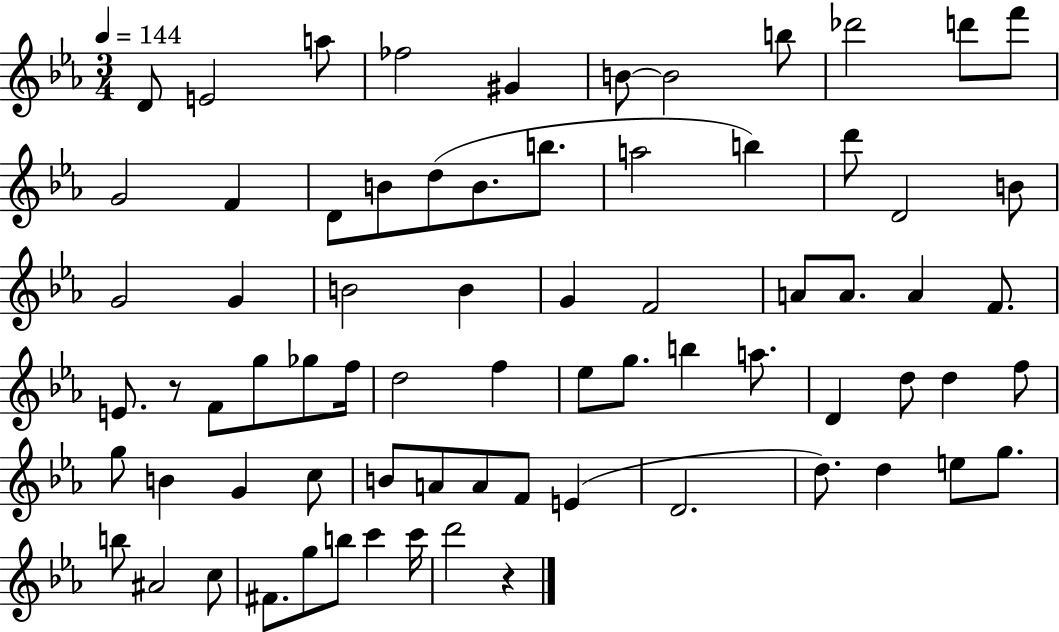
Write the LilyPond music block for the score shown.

{
  \clef treble
  \numericTimeSignature
  \time 3/4
  \key ees \major
  \tempo 4 = 144
  d'8 e'2 a''8 | fes''2 gis'4 | b'8~ b'2 b''8 | des'''2 d'''8 f'''8 | \break g'2 f'4 | d'8 b'8 d''8( b'8. b''8. | a''2 b''4) | d'''8 d'2 b'8 | \break g'2 g'4 | b'2 b'4 | g'4 f'2 | a'8 a'8. a'4 f'8. | \break e'8. r8 f'8 g''8 ges''8 f''16 | d''2 f''4 | ees''8 g''8. b''4 a''8. | d'4 d''8 d''4 f''8 | \break g''8 b'4 g'4 c''8 | b'8 a'8 a'8 f'8 e'4( | d'2. | d''8.) d''4 e''8 g''8. | \break b''8 ais'2 c''8 | fis'8. g''8 b''8 c'''4 c'''16 | d'''2 r4 | \bar "|."
}